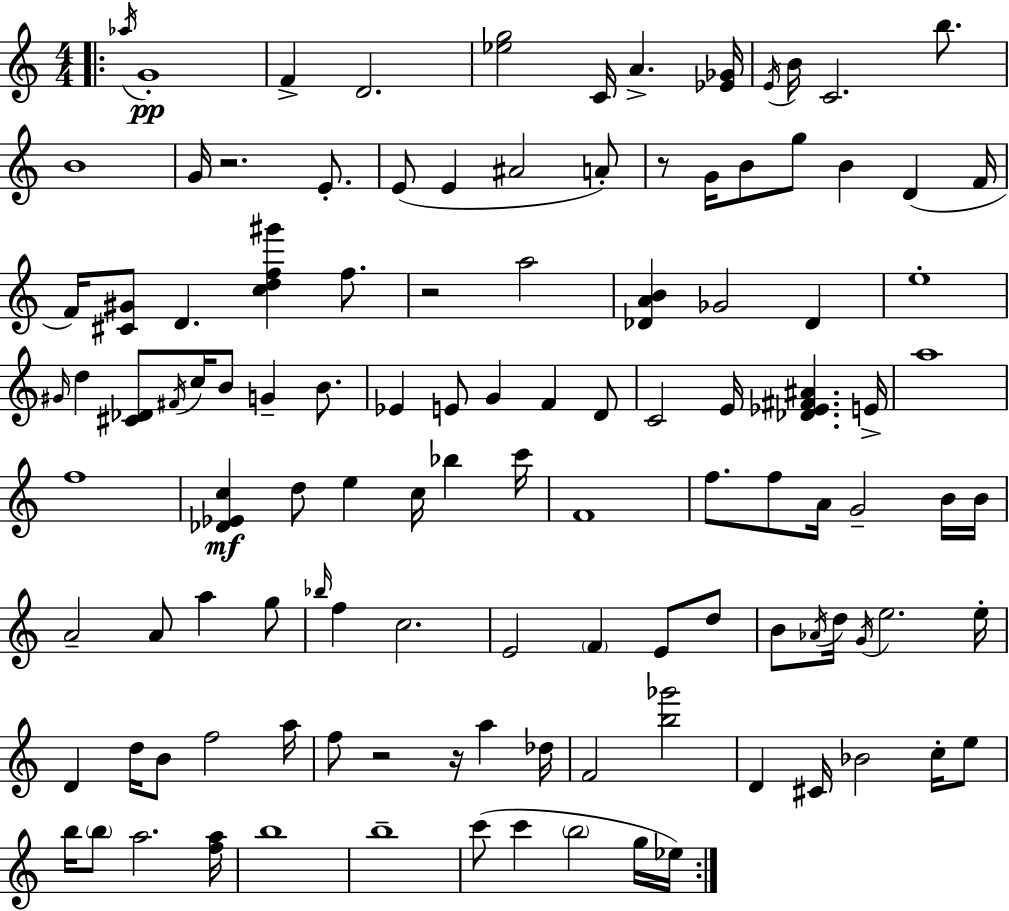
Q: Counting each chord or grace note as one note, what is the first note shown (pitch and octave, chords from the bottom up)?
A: Ab5